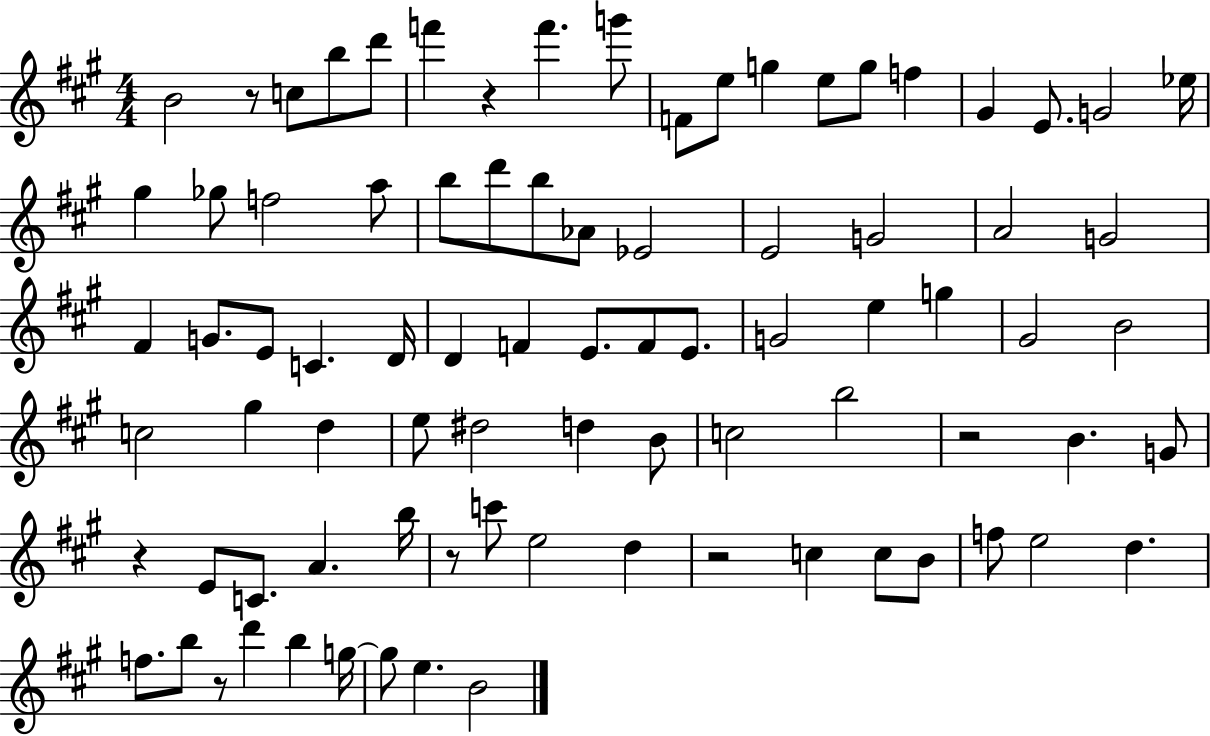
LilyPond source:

{
  \clef treble
  \numericTimeSignature
  \time 4/4
  \key a \major
  b'2 r8 c''8 b''8 d'''8 | f'''4 r4 f'''4. g'''8 | f'8 e''8 g''4 e''8 g''8 f''4 | gis'4 e'8. g'2 ees''16 | \break gis''4 ges''8 f''2 a''8 | b''8 d'''8 b''8 aes'8 ees'2 | e'2 g'2 | a'2 g'2 | \break fis'4 g'8. e'8 c'4. d'16 | d'4 f'4 e'8. f'8 e'8. | g'2 e''4 g''4 | gis'2 b'2 | \break c''2 gis''4 d''4 | e''8 dis''2 d''4 b'8 | c''2 b''2 | r2 b'4. g'8 | \break r4 e'8 c'8. a'4. b''16 | r8 c'''8 e''2 d''4 | r2 c''4 c''8 b'8 | f''8 e''2 d''4. | \break f''8. b''8 r8 d'''4 b''4 g''16~ | g''8 e''4. b'2 | \bar "|."
}